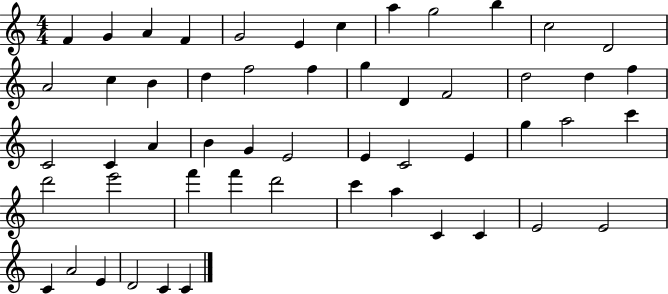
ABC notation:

X:1
T:
M:4/4
L:1/8
K:C
F2 G2 A2 F2 | G4 E2 c2 | a2 g4 b2 | c4 D4 |
A4 c2 B2 | d2 f4 f2 | g2 D2 F4 | d4 d2 f2 |
C4 C2 A2 | B2 G2 E4 | E2 C4 E2 | g2 a4 c'2 |
d'4 e'4 | f'2 f'2 d'4 | c'2 a2 C2 C2 | E4 E4 |
C2 A4 E2 | D4 C2 C2 |]